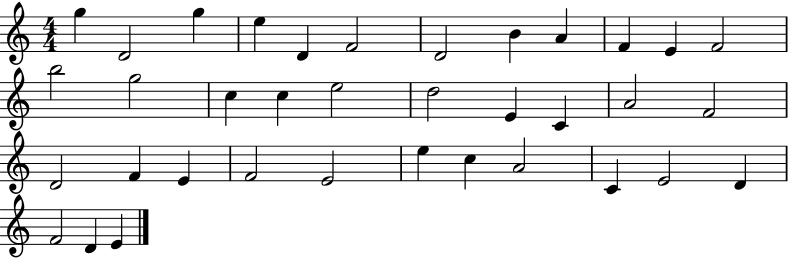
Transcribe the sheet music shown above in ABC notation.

X:1
T:
M:4/4
L:1/8
K:C
g2 D4 g2 | e2 D2 F4 | D4 B2 A2 | F2 E2 F4 |
b4 g4 | c2 c2 e4 | d4 E2 C2 | A4 F4 |
D4 F2 E2 | F4 E4 | e2 c2 A4 | C2 E4 D2 |
F4 D2 E2 |]